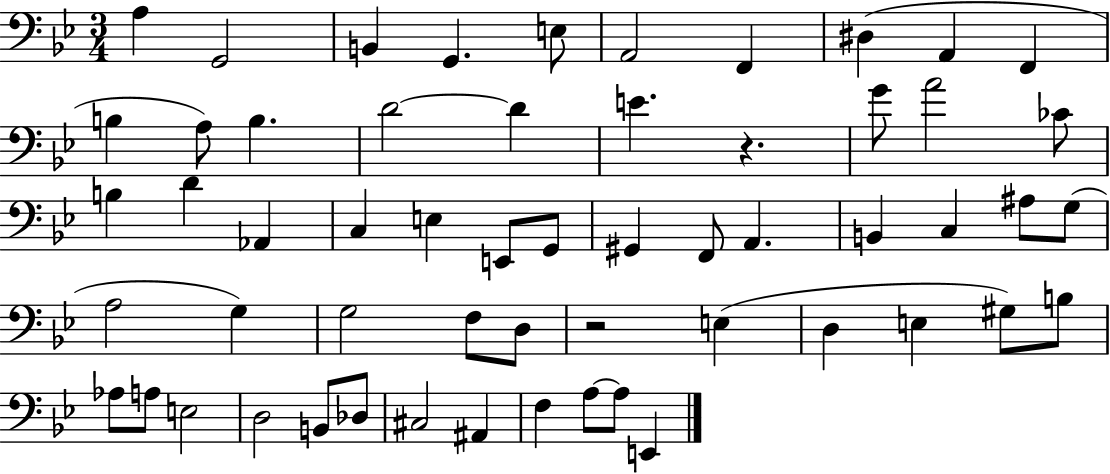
X:1
T:
M:3/4
L:1/8
K:Bb clef=bass
A,2 G,,4 | =B,,2 G,,3 =E, | A,,4 F,,2 | (^D,2 A,,2 F,,2 |
=B,2 A,) =B,3 | D4- D2 | =E3 z3 | G A4 _C |
=B,2 D2 _A,,2 | C,2 =E,2 =E,, G,, | ^G,,2 F,, A,,3 | =B,,2 C,2 ^A, (G, |
A,4 G,2) | G,4 F, D, | z4 (=E,2 | D,2 =E,2 ^G,) =B, |
_A, =A, =E,4 | D,4 =B,, _D, | ^C,4 ^A,,2 | F,2 A,- A, =E,,2 |]